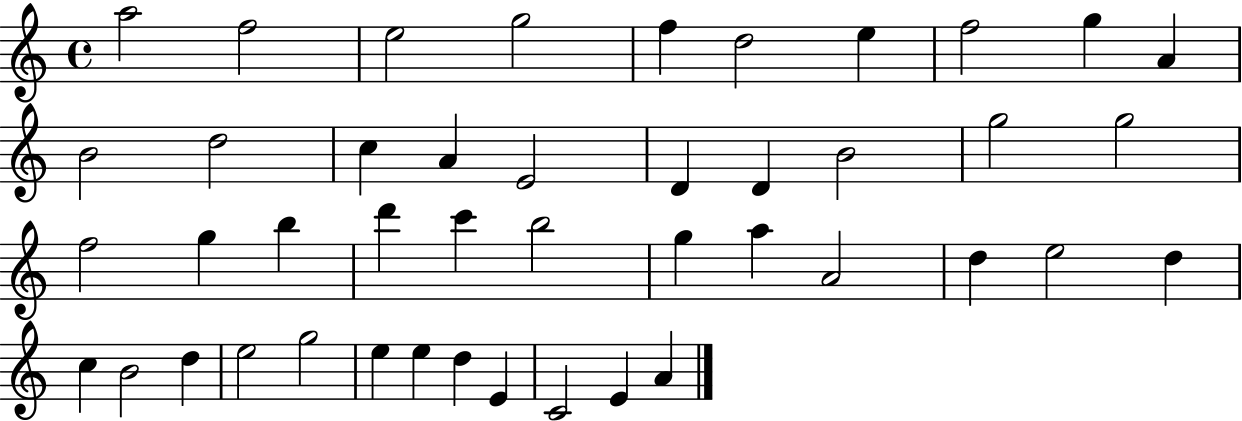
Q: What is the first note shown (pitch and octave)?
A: A5